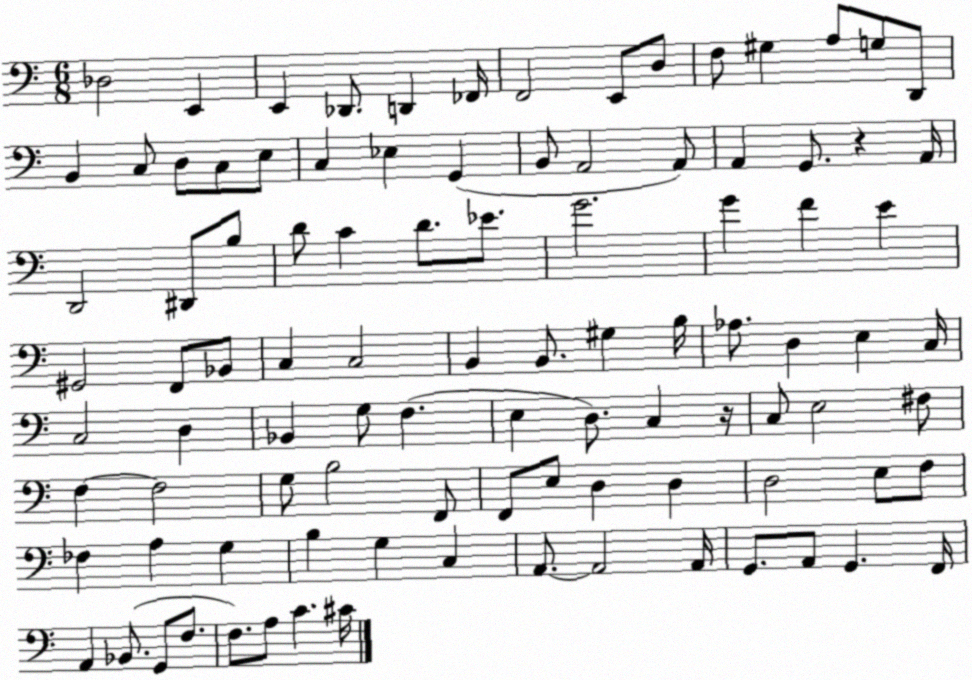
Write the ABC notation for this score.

X:1
T:
M:6/8
L:1/8
K:C clef=bass
_D,4 E,,2 | E,,2 _D,,3/2 =D,,2 _F,,/2 | F,,4 E,, D, | F, ^G,2 A, =G, D,, |
B,,2 C, D, C, E, | C,2 _E,2 (G,,2 | B,, A,,4 A,,) | A,,2 G,,3/2 z2 A,,/2 |
D,,4 ^D,, B, | D C2 D3/2 _E3/2 | G6 | G2 F2 E2 |
^G,,4 F,, _B,, | C,2 C,4 | B,,2 B,,3/2 ^G,2 B,/2 | _A,3/2 D,2 E,2 C,/2 |
C,4 D,2 | _B,,2 G, (F,3 | E,2 D,3/2) C,2 z/2 | C, E,4 ^F, |
F,2- F,4 | G, B,4 F,, | F,, E, D,2 D,2 | D,4 E, F, |
_F,2 A,2 G,2 | B,2 G,2 C,2 | A,,3/2- A,,4 A,,/2 | G,,3/2 A,, G,,3 F,,/2 |
A,,2 (_B,,3/2 G,, F,3/2 | F,3/2) A, C3 ^C/2 |]